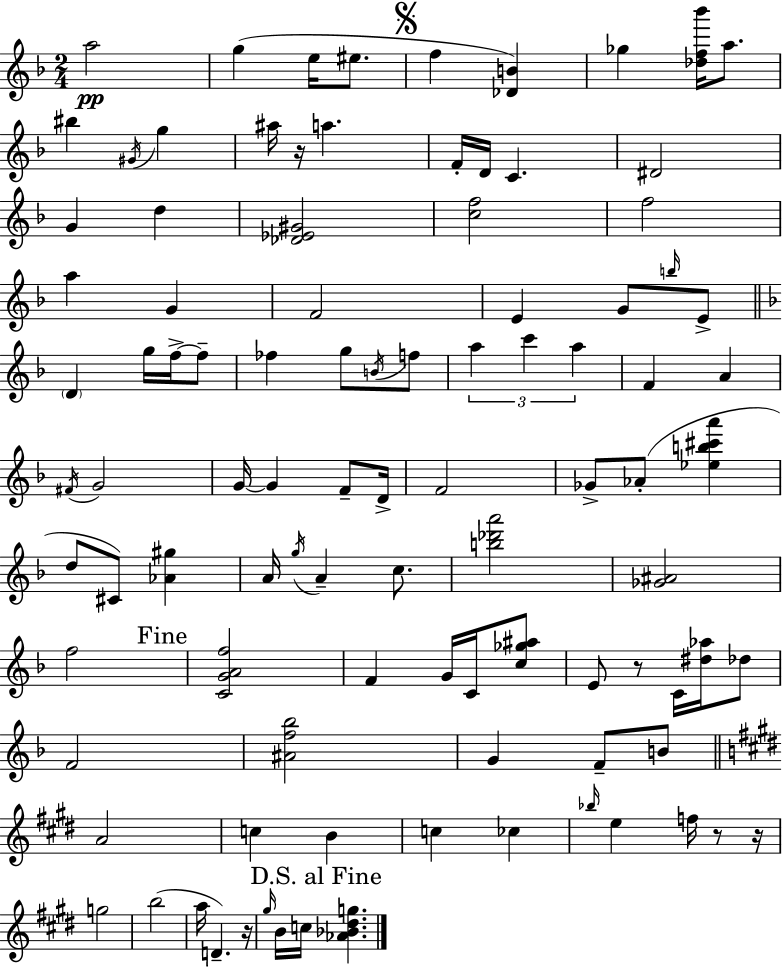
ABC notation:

X:1
T:
M:2/4
L:1/8
K:Dm
!pp!a4 | (g2 e/2 ^e3/2 !segno!| f2 [_D=B]2) | _g2 [_dfb']/2 a3/2 |
^b2 {/^G/2} =g2 | ^a/2 z/2 =a3 | .F/2 D/2 C3 | ^D4 |
G2 d2 | [_D_E^G]4 | [cf]4 | f4 |
a2 G2 | F4 | E2 G {=b/2} !accent!E ||
K:F
D2 g/2 !accent!f/2- !tenuto!f | _f2 g {/=B/2} =f | (3a2 c'2 a2 | F2 A2 |
{/^F/2} G4 | G/2- G2 !tenuto!F !accent!D/2 | F4 | !accent!_G (._A [_e=b^c'=a']2 |
d ^C) [_A^g]2 | A/2 {/g/2} !tenuto!A2 c3/2 | [=b_d'a']4 | [_G^A]4 |
f4 "^Fine"| [CGAf]4 | F2 G/2 C/2 [c_g^a] | E z C/2 [^d_a]/2 _d |
F4 | [^Afb]4 | G2 !tenuto!F =B ||
K:E
A4 | =c2 B2 | =c2 _c2 | {_b/2} e2 =f/2 z z/2 |
=g4 | (b4 | a/2 !tenuto!=D3) z/2 | {g/2} B/2 =c/2 [_A_Bd=g]3 "^D.S. al Fine"|]